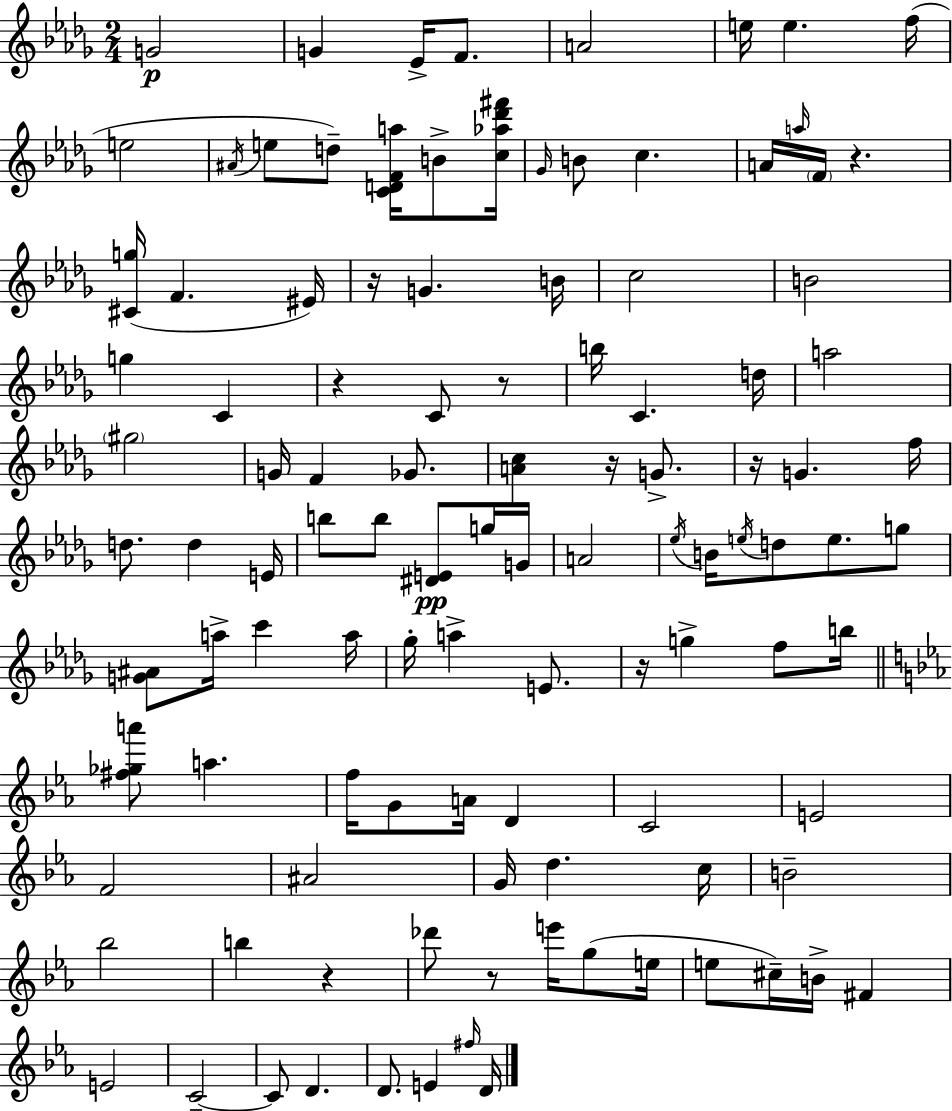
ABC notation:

X:1
T:
M:2/4
L:1/8
K:Bbm
!p!=G4 | =G2 !accent!E/2 F3/2 | =A4 | =e/2 =e3 (f/2 |
=e4 | {/^A/2} =e !tenuto!=d) [C=DF=a]/2 !accent!=B [c_a_d'^f']/2 | {G/2} =B c3 | =A/2 {=a/2} F/2 z3 |
([^C=g]/2 F3 ^E/2) | z/2 =G3 =B/2 | c4 | =B4 |
=g2 C2 | z2 C z | =b/2 C3 =d/2 | =a4 |
^g4 | =G/2 F2 _G3/2 | [=Ac]2 z/2 !accent!=G3/2 | z/2 =G3 f/2 |
=d3/2 =d2 =E/2 | =b =b !pp![^D=E] =g/2 =G/2 | =A4 | {/e/2} =B/2 {/=e/2} =d =e3/2 =g |
[=G^A] !accent!=a/2 c'2 =a/2 | .g/2 !accent!=a2 =E3/2 | z/2 !accent!=g2 f =b/2 ||
K:Eb
[^f_g=a'] =a3 | f/2 G =A/2 D2 | C4 | =E4 |
F4 | ^A4 | G/2 d3 c/2 | !tenuto!=B4 |
b4 | =b2 z2 | _d' z =e'/2 (g =e/2 | =e !tenuto!^c/2) !accent!=B/2 ^F2 |
=E4 | !tenuto!C4- | C D3 | D3/2 =E2 {^f/2} D/2 |]